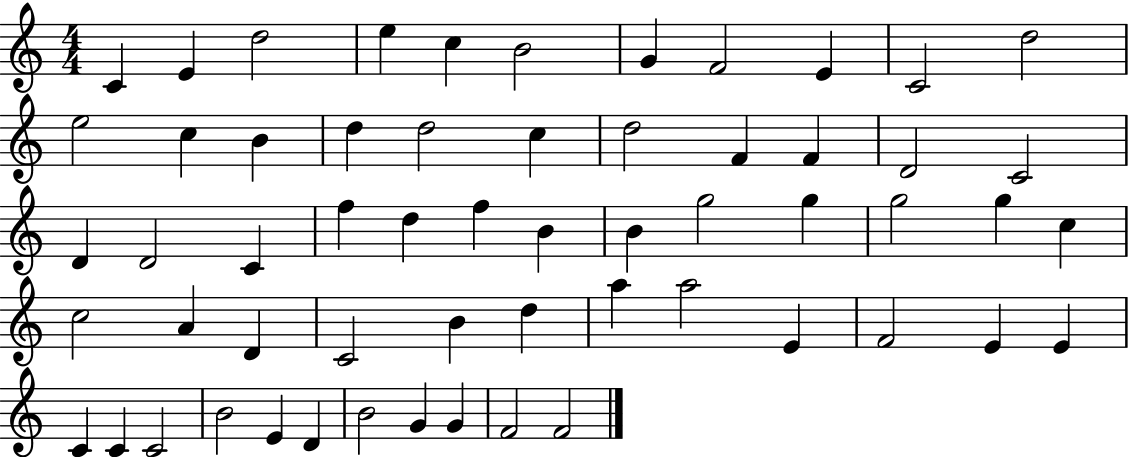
X:1
T:
M:4/4
L:1/8
K:C
C2 E2 d4 | e2 c2 B4 | G2 F4 E2 | C4 d4 |
e4 c2 B2 | d2 d4 c2 | d4 F2 F2 | D4 C4 |
D2 D4 C2 | f2 d2 f2 B2 | B2 g4 g2 | g4 g2 c2 |
c4 A2 D2 | C4 B2 d2 | a2 a4 E2 | F4 E2 E2 |
C2 C2 C4 | B4 E2 D2 | B4 G2 G2 | F4 F4 |]